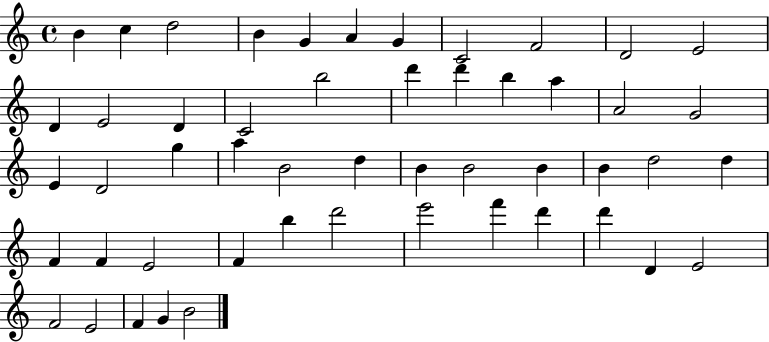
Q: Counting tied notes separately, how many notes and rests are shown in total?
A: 51